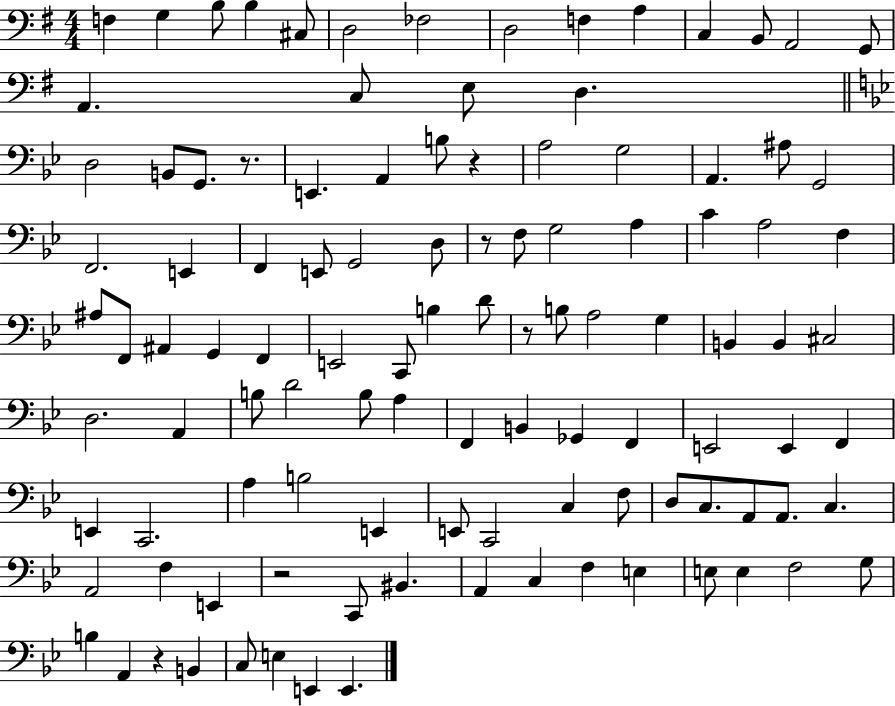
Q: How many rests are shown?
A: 6